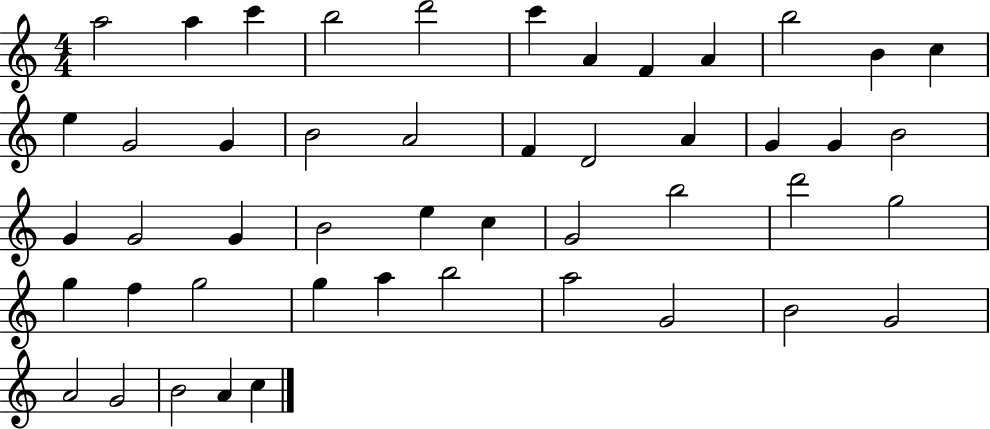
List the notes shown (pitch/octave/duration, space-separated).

A5/h A5/q C6/q B5/h D6/h C6/q A4/q F4/q A4/q B5/h B4/q C5/q E5/q G4/h G4/q B4/h A4/h F4/q D4/h A4/q G4/q G4/q B4/h G4/q G4/h G4/q B4/h E5/q C5/q G4/h B5/h D6/h G5/h G5/q F5/q G5/h G5/q A5/q B5/h A5/h G4/h B4/h G4/h A4/h G4/h B4/h A4/q C5/q